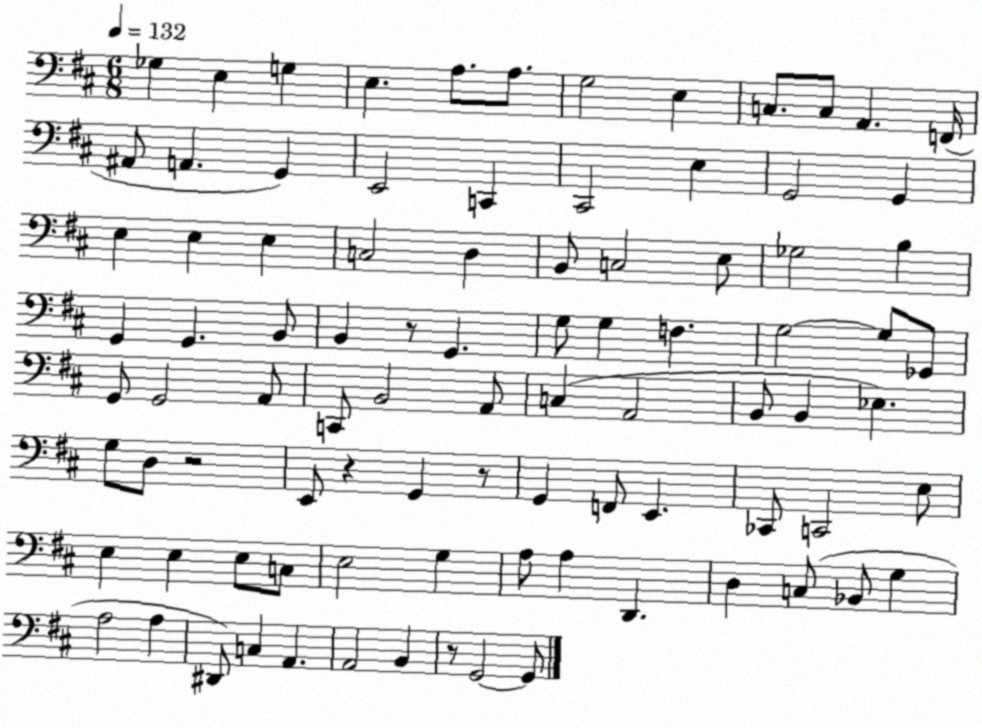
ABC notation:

X:1
T:
M:6/8
L:1/8
Q:1/4=132
K:D clef=bass
_G,2 E,2 =G,2 | E,3 A,3/2 A,3/2 | G,4 E,2 | =C,3/2 =C, A,,3 (=F,,/2 |
^A,, =A,,3 G,,2) | E,,4 =C,,2 | C,,4 E,2 | G,,4 G,,2 |
E,2 E,2 E,2 | =C,4 D,2 | B,, =C,4 E, | _G,4 B,2 |
G,,2 G,,3 B,, | B,,2 z G,,3 | G, G,2 =F,3 | G,4- G, _G,, |
G,, G,,4 A,, | =C,, B,,4 A,, | (=C,2 A,,4 | B,, B,,2 _E,3) |
G, D, z4 | E,, z2 G,,2 z | G,,2 =F,, E,,3 | _C,, =C,,4 E, |
E,2 E,2 E, =C, | E,4 G,2 | A, A,2 D,,3 | D,2 (=C, _B,, G,2 |
A,4 A,2 | ^D,,) =C,2 A,,3 | A,,4 B,,2 | z G,,4- G,, |]